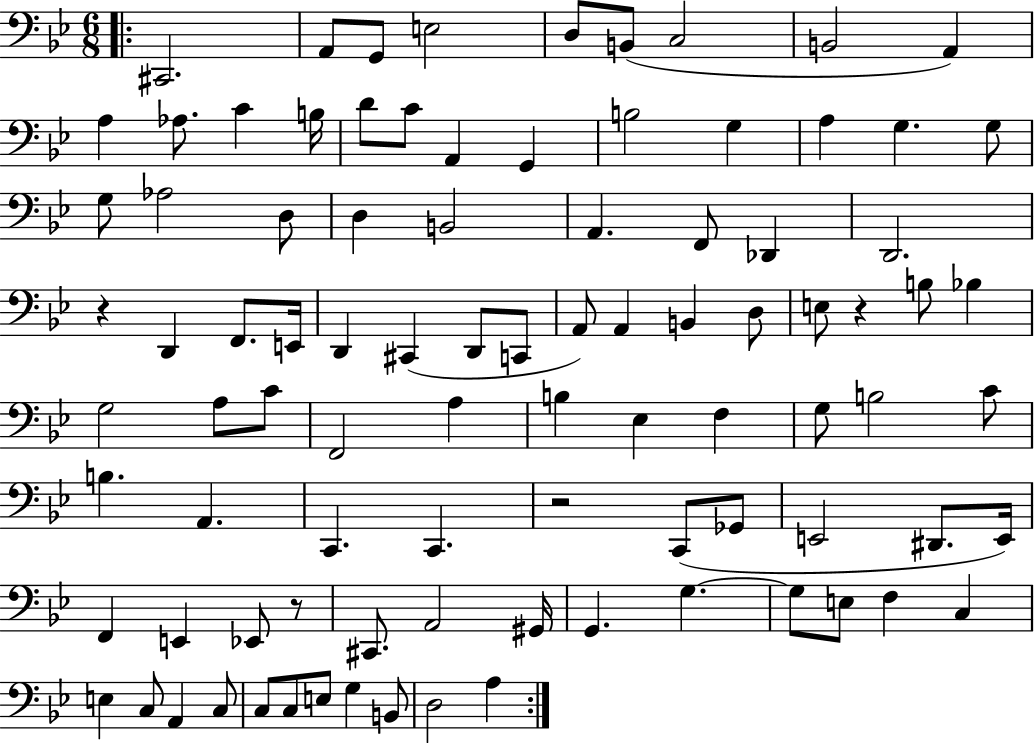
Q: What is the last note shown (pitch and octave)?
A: A3